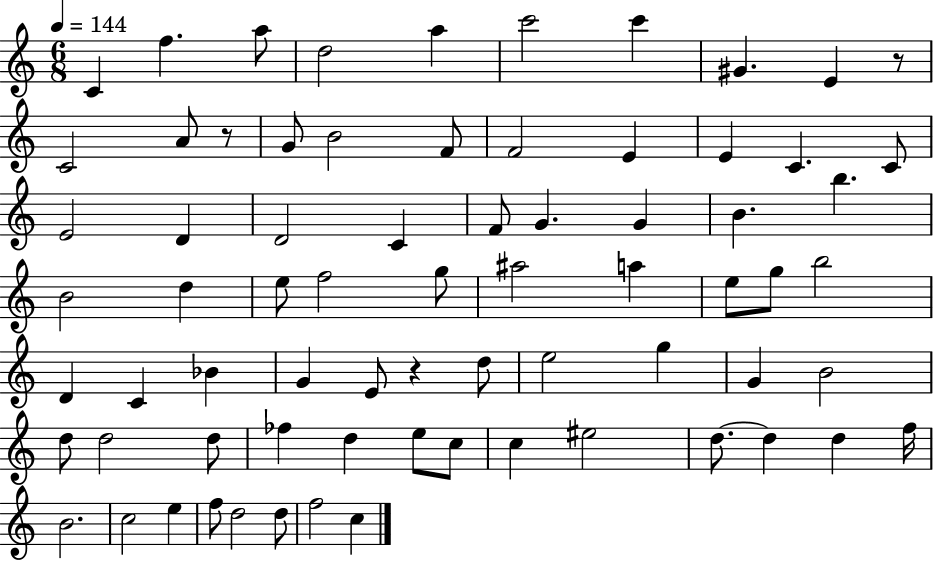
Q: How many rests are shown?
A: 3